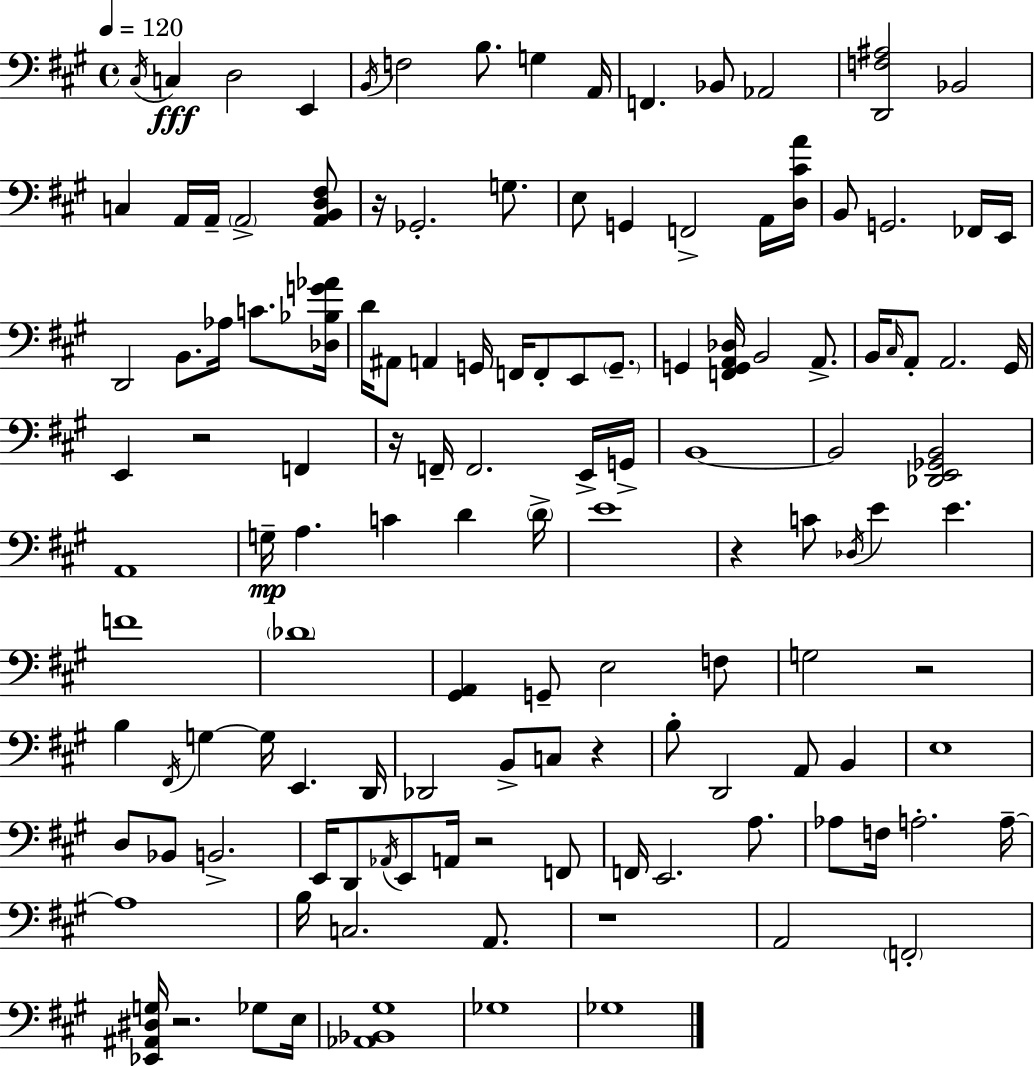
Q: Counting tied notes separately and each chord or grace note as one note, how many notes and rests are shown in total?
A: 130